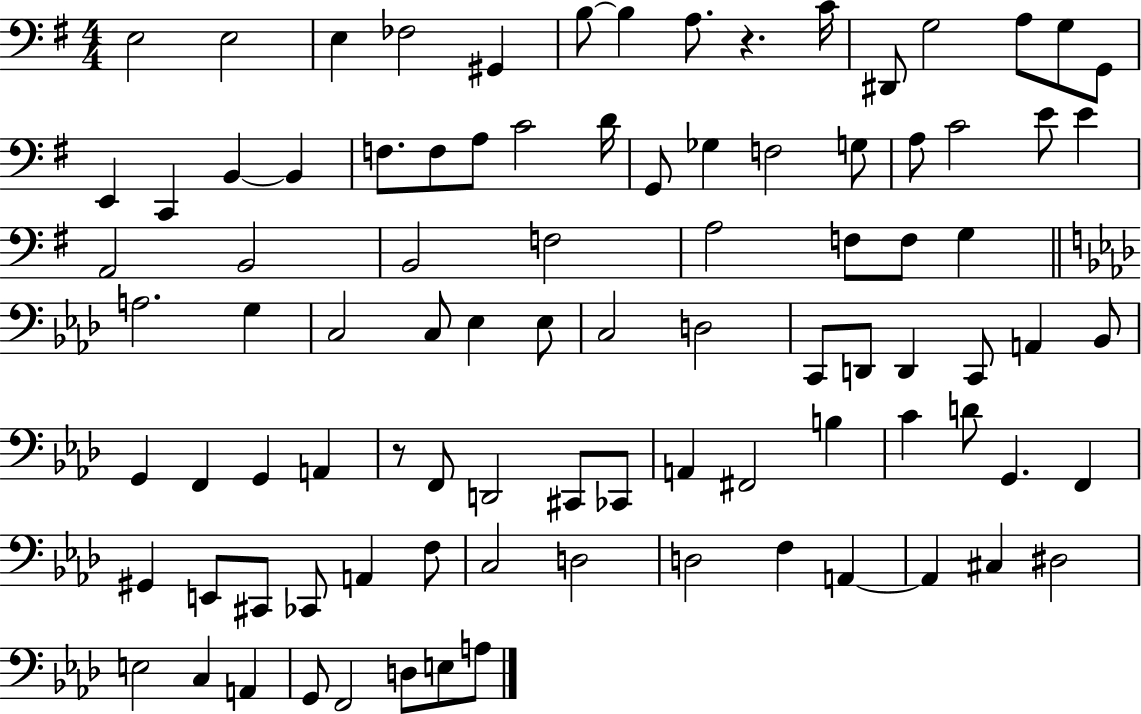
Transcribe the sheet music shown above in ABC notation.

X:1
T:
M:4/4
L:1/8
K:G clef=bass
E,4 E,4 | E,2 _F,4 ^G,,2 | B,- B,2 A,3/2 z3 C/2 | ^D,, G,4 A, G, G,, |
E,,2 C,,2 B,,2- B,,2 | =F,3/2 =F, A, C4 D/2 | G,, _G,2 =F,4 =G, | A, C4 E E2 |
A,,4 B,,4 | B,,4 =F,4 | A,4 =F, =F, G,2 ||
K:Fm clef=bass
=A,6 G,2 | C,4 C, E,2 E, | C,4 =D,4 | C,, =D,, =D,,2 C,, =A,,2 B,, |
G,,2 F,,2 G,,2 =A,,2 | z F,, =D,,4 ^C,, _C,, | =A,,2 ^F,,4 =B,2 | C2 =D G,,3 F,,2 |
^G,,2 =E,, ^C,, _C,, =A,,2 F, | C,4 =D,4 | =D,4 F,2 =A,,2- | =A,,2 ^C,2 ^D,4 |
=E,4 C,2 =A,,2 | G,, F,,4 =D, =E, =A, |]